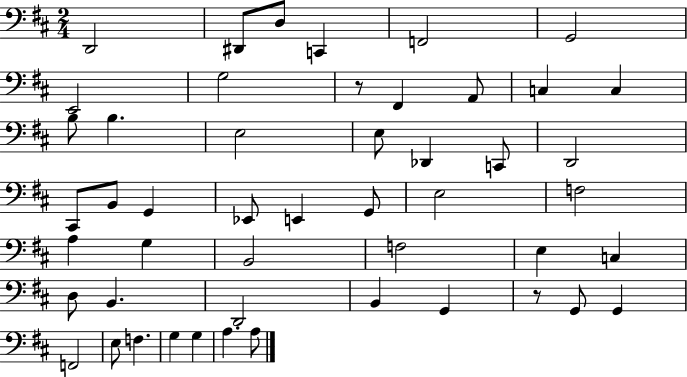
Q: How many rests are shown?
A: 2